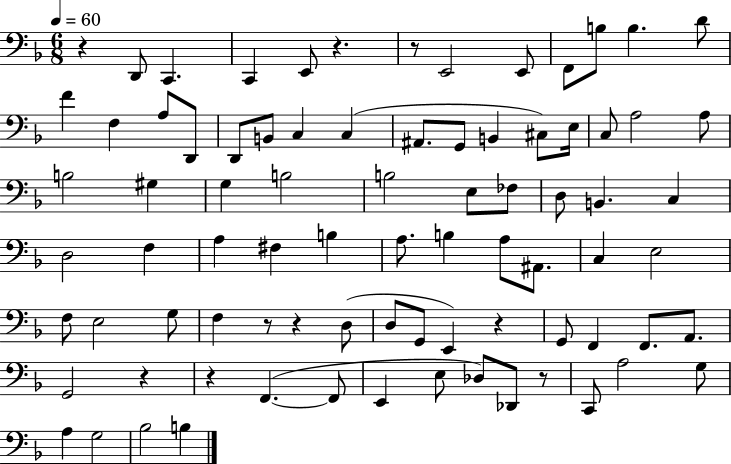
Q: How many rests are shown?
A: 9